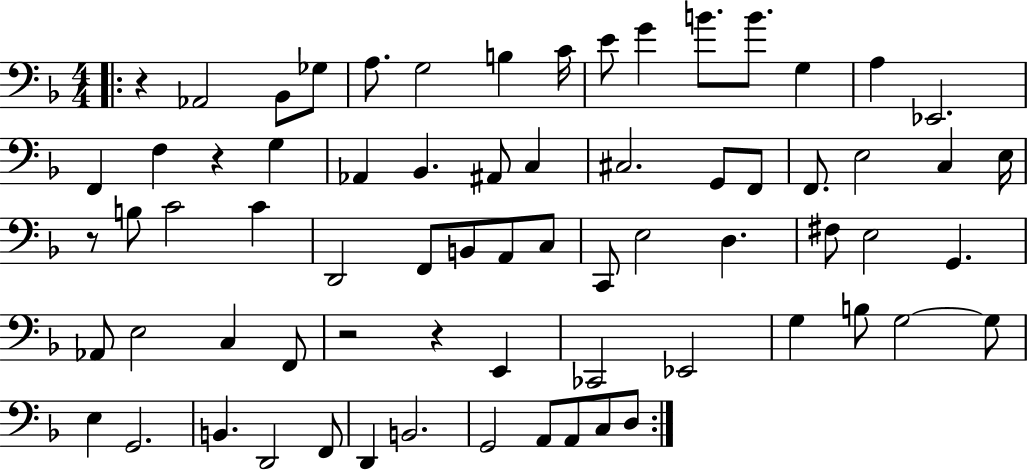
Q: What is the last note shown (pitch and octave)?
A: D3